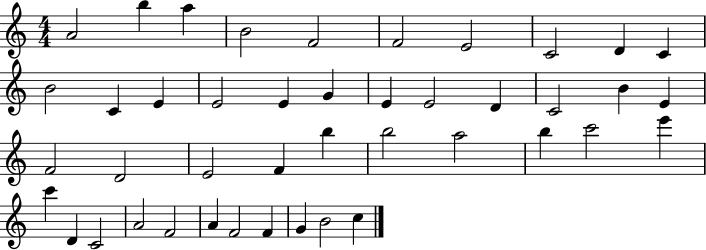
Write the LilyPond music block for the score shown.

{
  \clef treble
  \numericTimeSignature
  \time 4/4
  \key c \major
  a'2 b''4 a''4 | b'2 f'2 | f'2 e'2 | c'2 d'4 c'4 | \break b'2 c'4 e'4 | e'2 e'4 g'4 | e'4 e'2 d'4 | c'2 b'4 e'4 | \break f'2 d'2 | e'2 f'4 b''4 | b''2 a''2 | b''4 c'''2 e'''4 | \break c'''4 d'4 c'2 | a'2 f'2 | a'4 f'2 f'4 | g'4 b'2 c''4 | \break \bar "|."
}